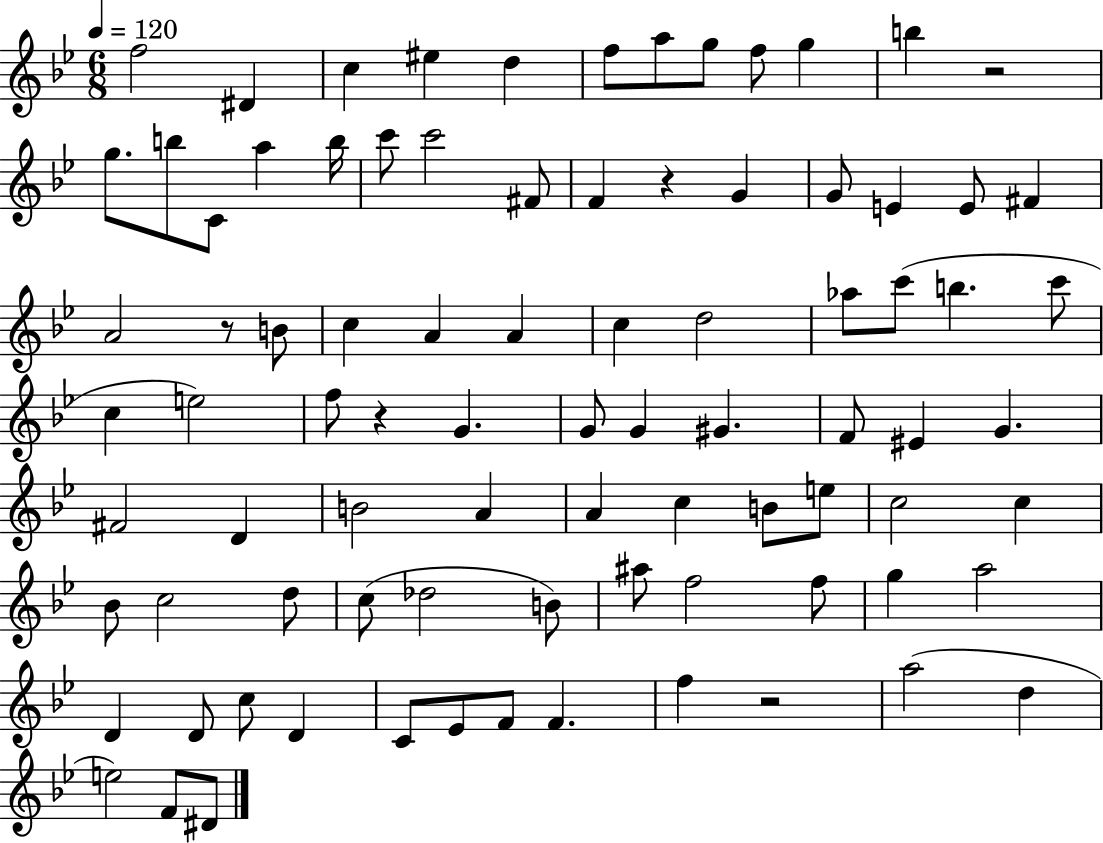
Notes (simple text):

F5/h D#4/q C5/q E#5/q D5/q F5/e A5/e G5/e F5/e G5/q B5/q R/h G5/e. B5/e C4/e A5/q B5/s C6/e C6/h F#4/e F4/q R/q G4/q G4/e E4/q E4/e F#4/q A4/h R/e B4/e C5/q A4/q A4/q C5/q D5/h Ab5/e C6/e B5/q. C6/e C5/q E5/h F5/e R/q G4/q. G4/e G4/q G#4/q. F4/e E#4/q G4/q. F#4/h D4/q B4/h A4/q A4/q C5/q B4/e E5/e C5/h C5/q Bb4/e C5/h D5/e C5/e Db5/h B4/e A#5/e F5/h F5/e G5/q A5/h D4/q D4/e C5/e D4/q C4/e Eb4/e F4/e F4/q. F5/q R/h A5/h D5/q E5/h F4/e D#4/e